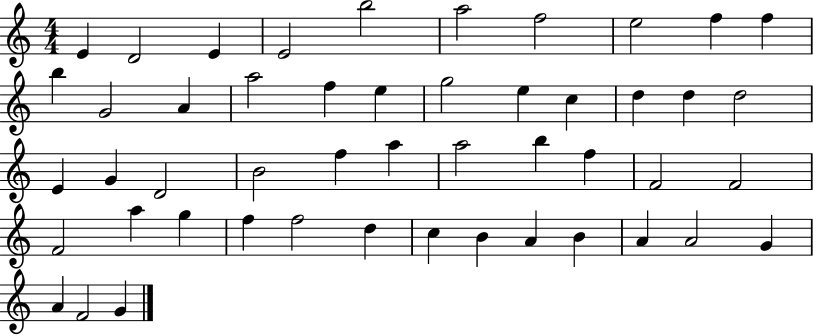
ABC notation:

X:1
T:
M:4/4
L:1/8
K:C
E2 D4 E2 | E4 b4 | a4 f4 | e4 f2 f2 |
b2 G4 A2 | a4 f2 e2 | g4 e2 c2 | d2 d2 d4 |
E2 G2 D4 | B4 f2 a2 | a4 b2 f2 | F4 F4 |
F4 a2 g2 | f2 f4 d2 | c2 B2 A2 B2 | A2 A4 G2 |
A2 F4 G2 |]